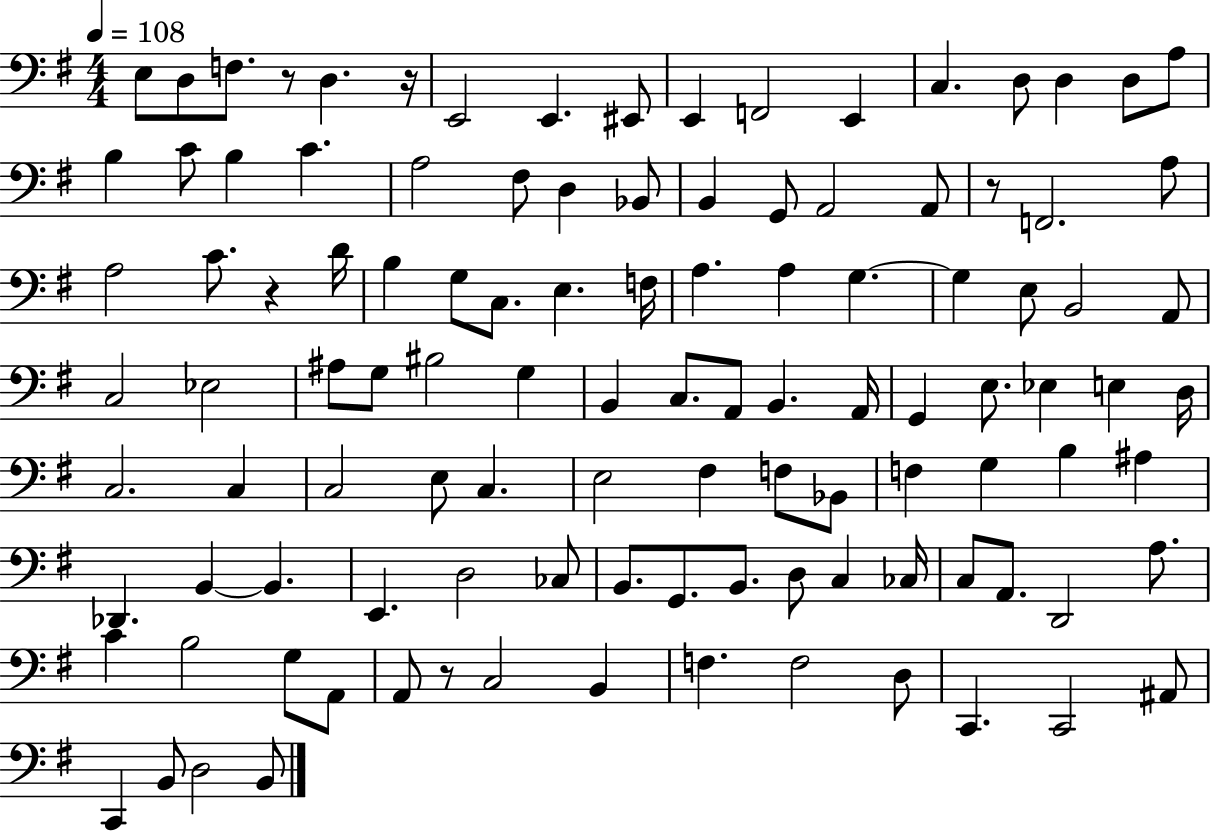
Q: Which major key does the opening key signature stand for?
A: G major